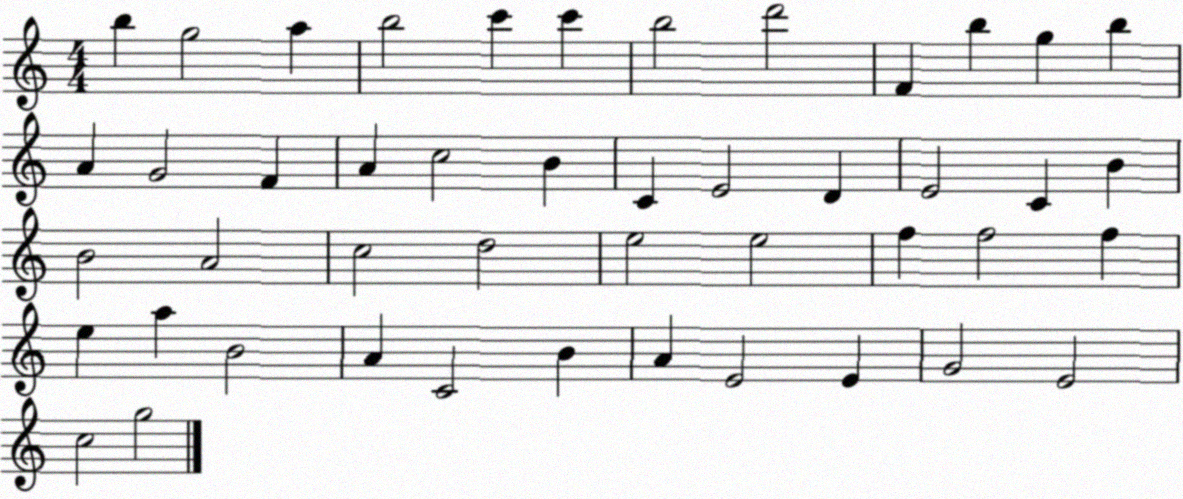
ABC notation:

X:1
T:
M:4/4
L:1/8
K:C
b2 g4 a2 | b4 c'2 c'2 | b4 d'4 | F2 b2 g2 b2 |
A2 G4 F2 | A2 c4 B2 | C2 E4 D2 | E4 C2 B2 |
B4 A4 | c4 d4 | e4 e4 | f2 f4 f2 |
e2 a2 B4 | A2 C4 B2 | A2 E4 E2 | G4 E4 |
c4 g4 |]